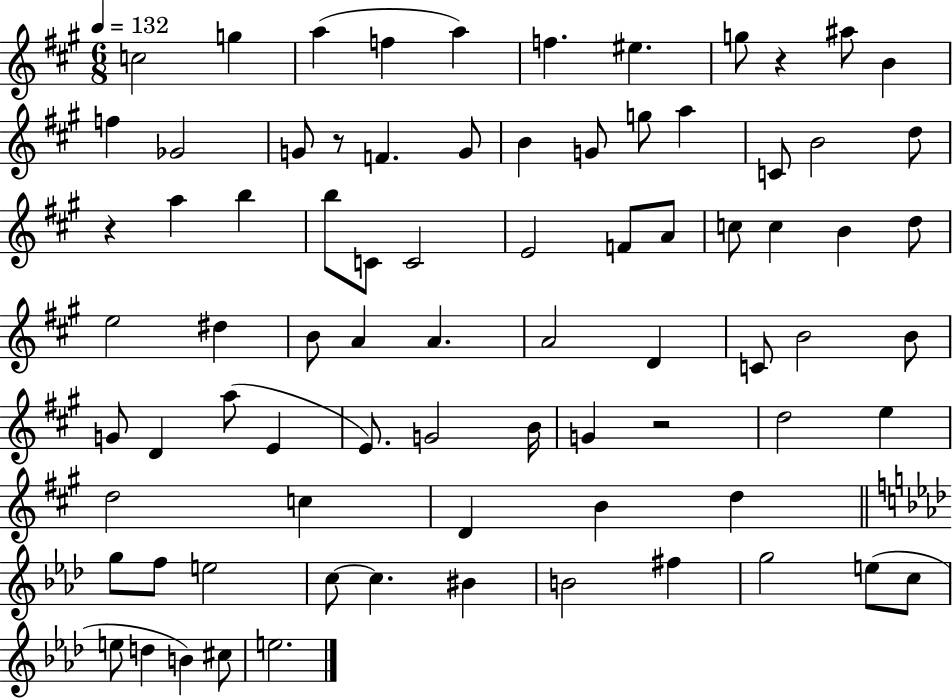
{
  \clef treble
  \numericTimeSignature
  \time 6/8
  \key a \major
  \tempo 4 = 132
  c''2 g''4 | a''4( f''4 a''4) | f''4. eis''4. | g''8 r4 ais''8 b'4 | \break f''4 ges'2 | g'8 r8 f'4. g'8 | b'4 g'8 g''8 a''4 | c'8 b'2 d''8 | \break r4 a''4 b''4 | b''8 c'8 c'2 | e'2 f'8 a'8 | c''8 c''4 b'4 d''8 | \break e''2 dis''4 | b'8 a'4 a'4. | a'2 d'4 | c'8 b'2 b'8 | \break g'8 d'4 a''8( e'4 | e'8.) g'2 b'16 | g'4 r2 | d''2 e''4 | \break d''2 c''4 | d'4 b'4 d''4 | \bar "||" \break \key f \minor g''8 f''8 e''2 | c''8~ c''4. bis'4 | b'2 fis''4 | g''2 e''8( c''8 | \break e''8 d''4 b'4) cis''8 | e''2. | \bar "|."
}